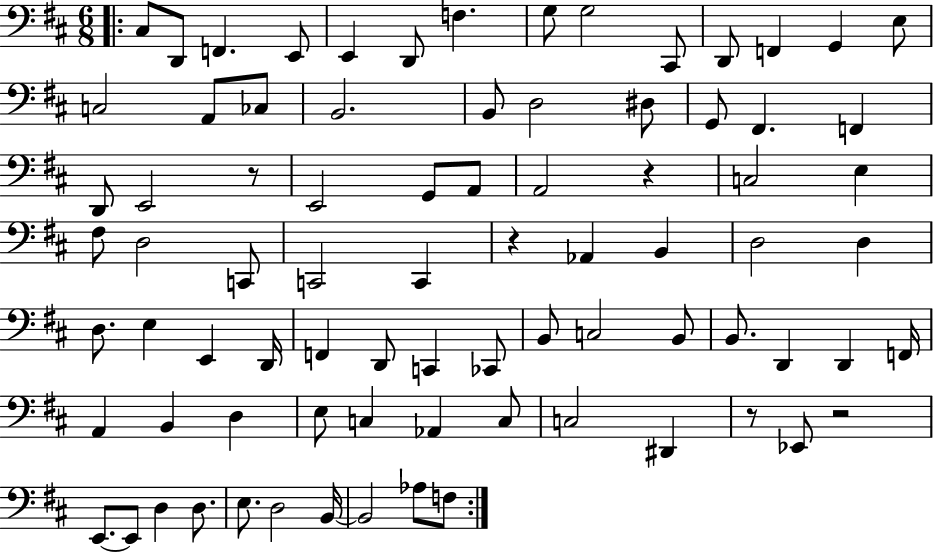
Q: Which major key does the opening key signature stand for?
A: D major